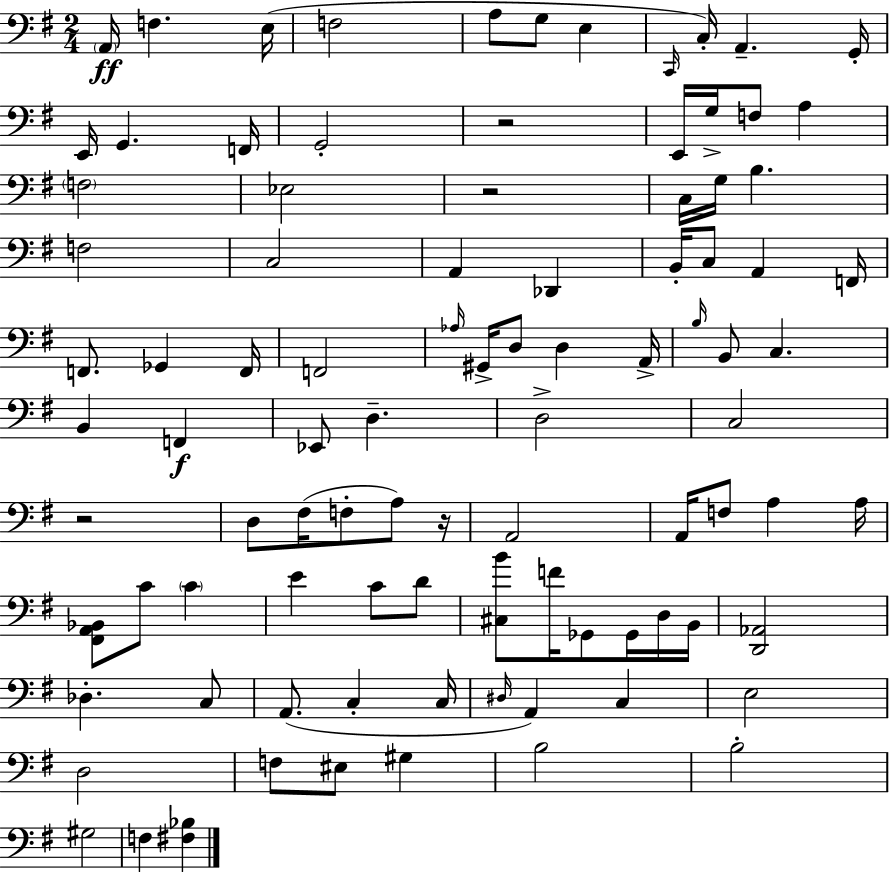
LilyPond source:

{
  \clef bass
  \numericTimeSignature
  \time 2/4
  \key g \major
  \parenthesize a,16\ff f4. e16( | f2 | a8 g8 e4 | \grace { c,16 }) c16-. a,4.-- g,16-. | \break e,16 g,4. f,16 | g,2-. | r2 | e,16 g16-> f8 a4 | \break \parenthesize f2 | ees2 | r2 | c16 g16 b4. | \break f2 | c2 | a,4 des,4 | b,16-. c8 a,4 f,16 | \break f,8. ges,4 f,16 | f,2 | \grace { aes16 } gis,16-> d8 d4 a,16-> | \grace { b16 } b,8 c4. | \break b,4 f,4\f | ees,8 d4.-- | d2-> | c2 | \break r2 | d8 fis16( f8-. a8) r16 | a,2 | a,16 f8 a4 a16 | \break <fis, a, bes,>8 c'8 \parenthesize c'4 | e'4 c'8 d'8 | <cis b'>8 f'16 ges,8 ges,16 d16 b,16 | <d, aes,>2 | \break des4.-. c8 | a,8.( c4-. c16 | \grace { dis16 } a,4) c4 | e2 | \break d2 | f8 eis8 gis4 | b2 | b2-. | \break gis2 | f4 <fis bes>4 | \bar "|."
}